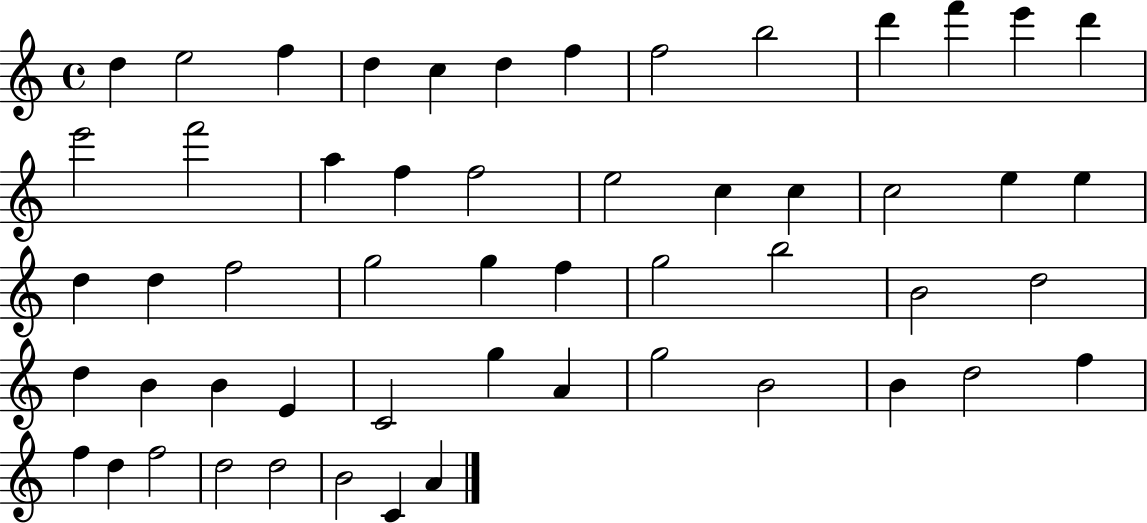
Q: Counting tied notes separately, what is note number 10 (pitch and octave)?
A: D6